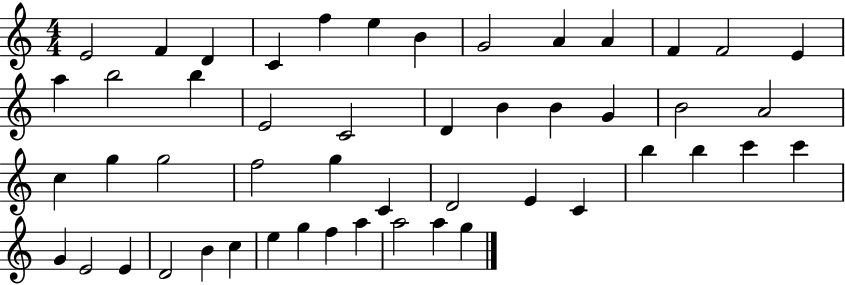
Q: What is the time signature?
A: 4/4